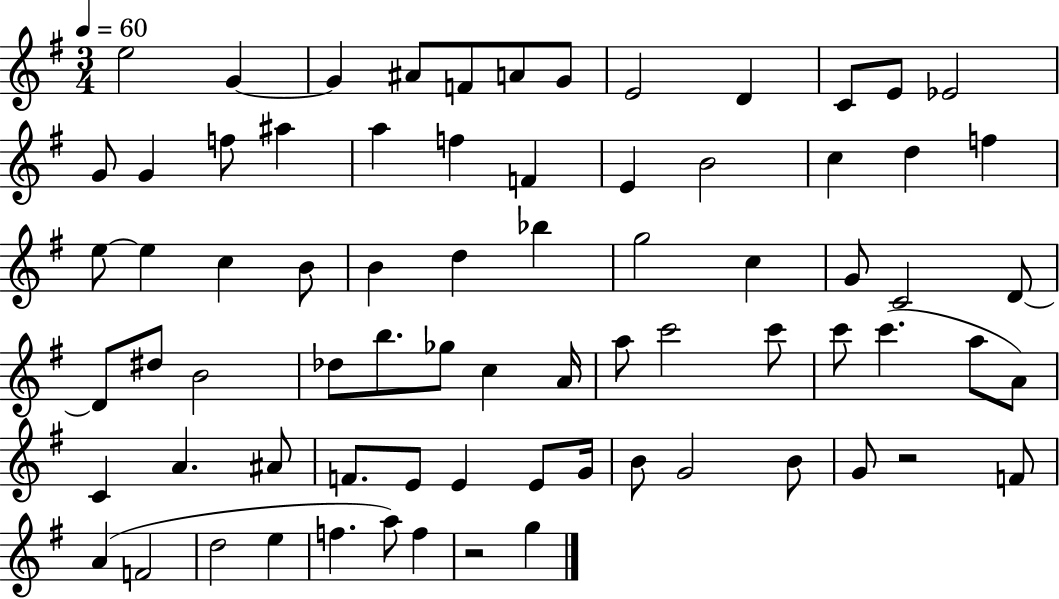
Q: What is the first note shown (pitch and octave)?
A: E5